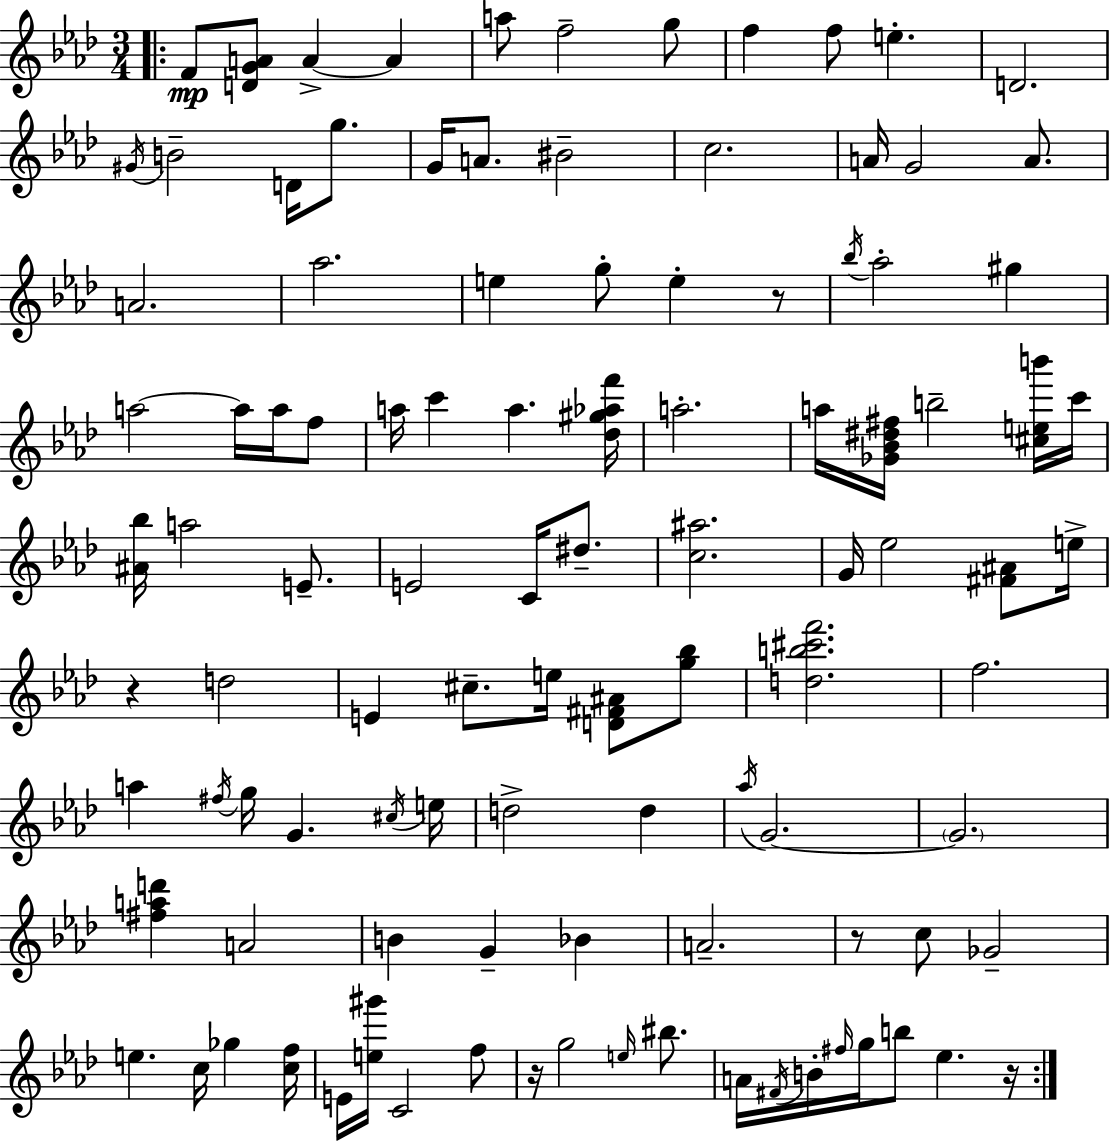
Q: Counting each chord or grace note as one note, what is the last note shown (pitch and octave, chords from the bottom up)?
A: Eb5